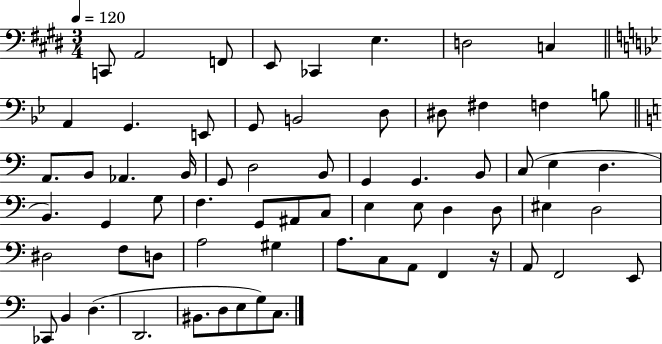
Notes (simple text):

C2/e A2/h F2/e E2/e Cb2/q E3/q. D3/h C3/q A2/q G2/q. E2/e G2/e B2/h D3/e D#3/e F#3/q F3/q B3/e A2/e. B2/e Ab2/q. B2/s G2/e D3/h B2/e G2/q G2/q. B2/e C3/e E3/q D3/q. B2/q. G2/q G3/e F3/q. G2/e A#2/e C3/e E3/q E3/e D3/q D3/e E#3/q D3/h D#3/h F3/e D3/e A3/h G#3/q A3/e. C3/e A2/e F2/q R/s A2/e F2/h E2/e Cb2/e B2/q D3/q. D2/h. B#2/e. D3/e E3/e G3/e C3/e.